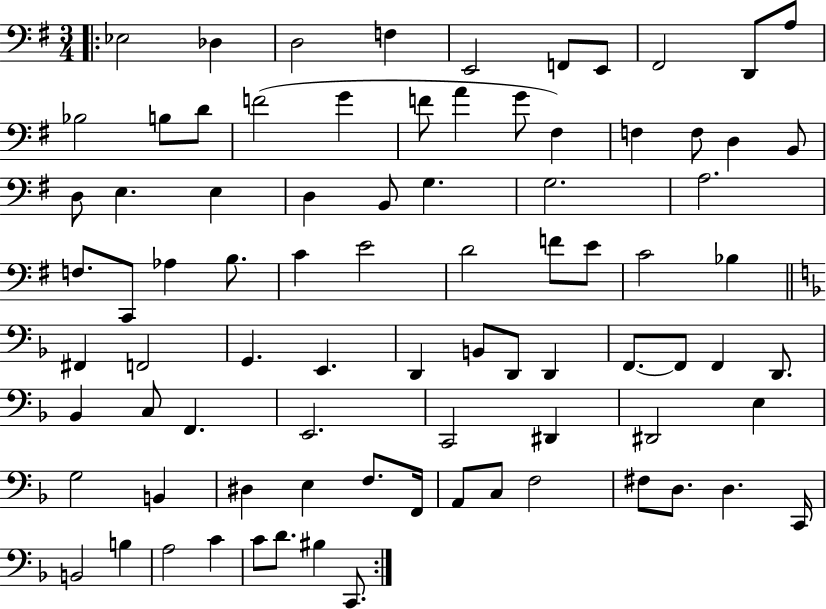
Eb3/h Db3/q D3/h F3/q E2/h F2/e E2/e F#2/h D2/e A3/e Bb3/h B3/e D4/e F4/h G4/q F4/e A4/q G4/e F#3/q F3/q F3/e D3/q B2/e D3/e E3/q. E3/q D3/q B2/e G3/q. G3/h. A3/h. F3/e. C2/e Ab3/q B3/e. C4/q E4/h D4/h F4/e E4/e C4/h Bb3/q F#2/q F2/h G2/q. E2/q. D2/q B2/e D2/e D2/q F2/e. F2/e F2/q D2/e. Bb2/q C3/e F2/q. E2/h. C2/h D#2/q D#2/h E3/q G3/h B2/q D#3/q E3/q F3/e. F2/s A2/e C3/e F3/h F#3/e D3/e. D3/q. C2/s B2/h B3/q A3/h C4/q C4/e D4/e. B#3/q C2/e.